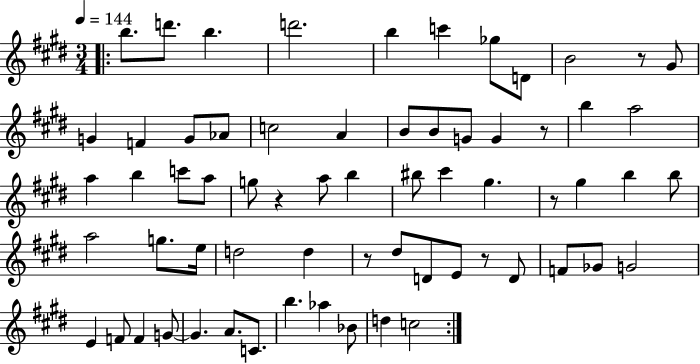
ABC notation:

X:1
T:
M:3/4
L:1/8
Q:1/4=144
K:E
|: b3/2 =d'3/2 b3 | =d'6 | b2 =c'2 _g =D | B4 z G |
=G2 =F2 =G _A | =c4 A2 | B B =G =G2 z | b2 a4 |
a2 b2 =c' a | =g z2 a b2 | ^b c'2 g3 | z g2 b2 b |
a4 =g3/2 e/2 | =d4 =d2 | z d =D E z =D | =F _G =G4 |
E2 =F =F2 =G- | =G3 A3/2 =C3/2 | b3 _a2 _B | =d2 =c4 :|